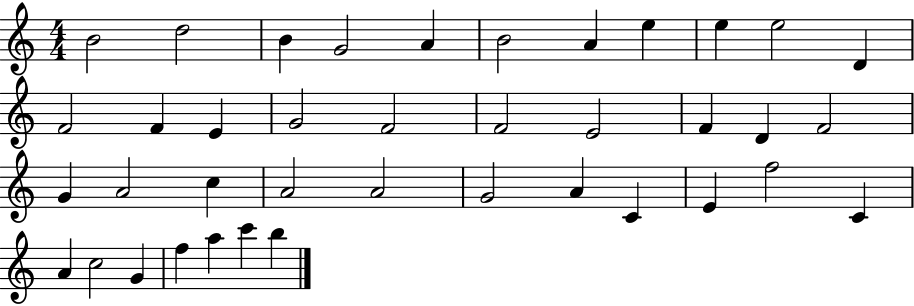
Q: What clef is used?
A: treble